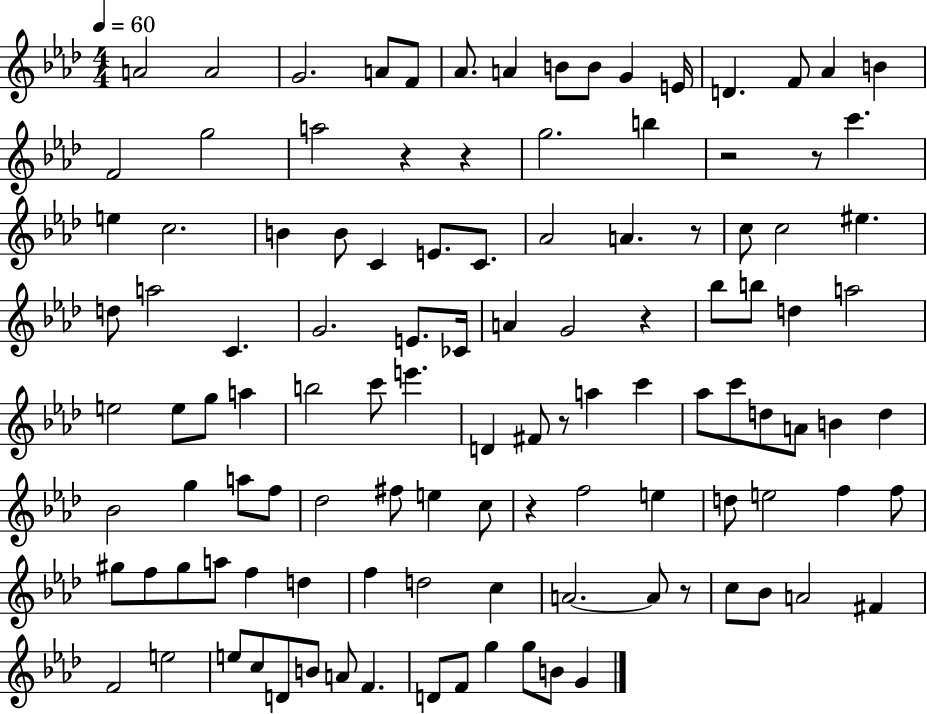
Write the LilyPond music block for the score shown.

{
  \clef treble
  \numericTimeSignature
  \time 4/4
  \key aes \major
  \tempo 4 = 60
  a'2 a'2 | g'2. a'8 f'8 | aes'8. a'4 b'8 b'8 g'4 e'16 | d'4. f'8 aes'4 b'4 | \break f'2 g''2 | a''2 r4 r4 | g''2. b''4 | r2 r8 c'''4. | \break e''4 c''2. | b'4 b'8 c'4 e'8. c'8. | aes'2 a'4. r8 | c''8 c''2 eis''4. | \break d''8 a''2 c'4. | g'2. e'8. ces'16 | a'4 g'2 r4 | bes''8 b''8 d''4 a''2 | \break e''2 e''8 g''8 a''4 | b''2 c'''8 e'''4. | d'4 fis'8 r8 a''4 c'''4 | aes''8 c'''8 d''8 a'8 b'4 d''4 | \break bes'2 g''4 a''8 f''8 | des''2 fis''8 e''4 c''8 | r4 f''2 e''4 | d''8 e''2 f''4 f''8 | \break gis''8 f''8 gis''8 a''8 f''4 d''4 | f''4 d''2 c''4 | a'2.~ a'8 r8 | c''8 bes'8 a'2 fis'4 | \break f'2 e''2 | e''8 c''8 d'8 b'8 a'8 f'4. | d'8 f'8 g''4 g''8 b'8 g'4 | \bar "|."
}